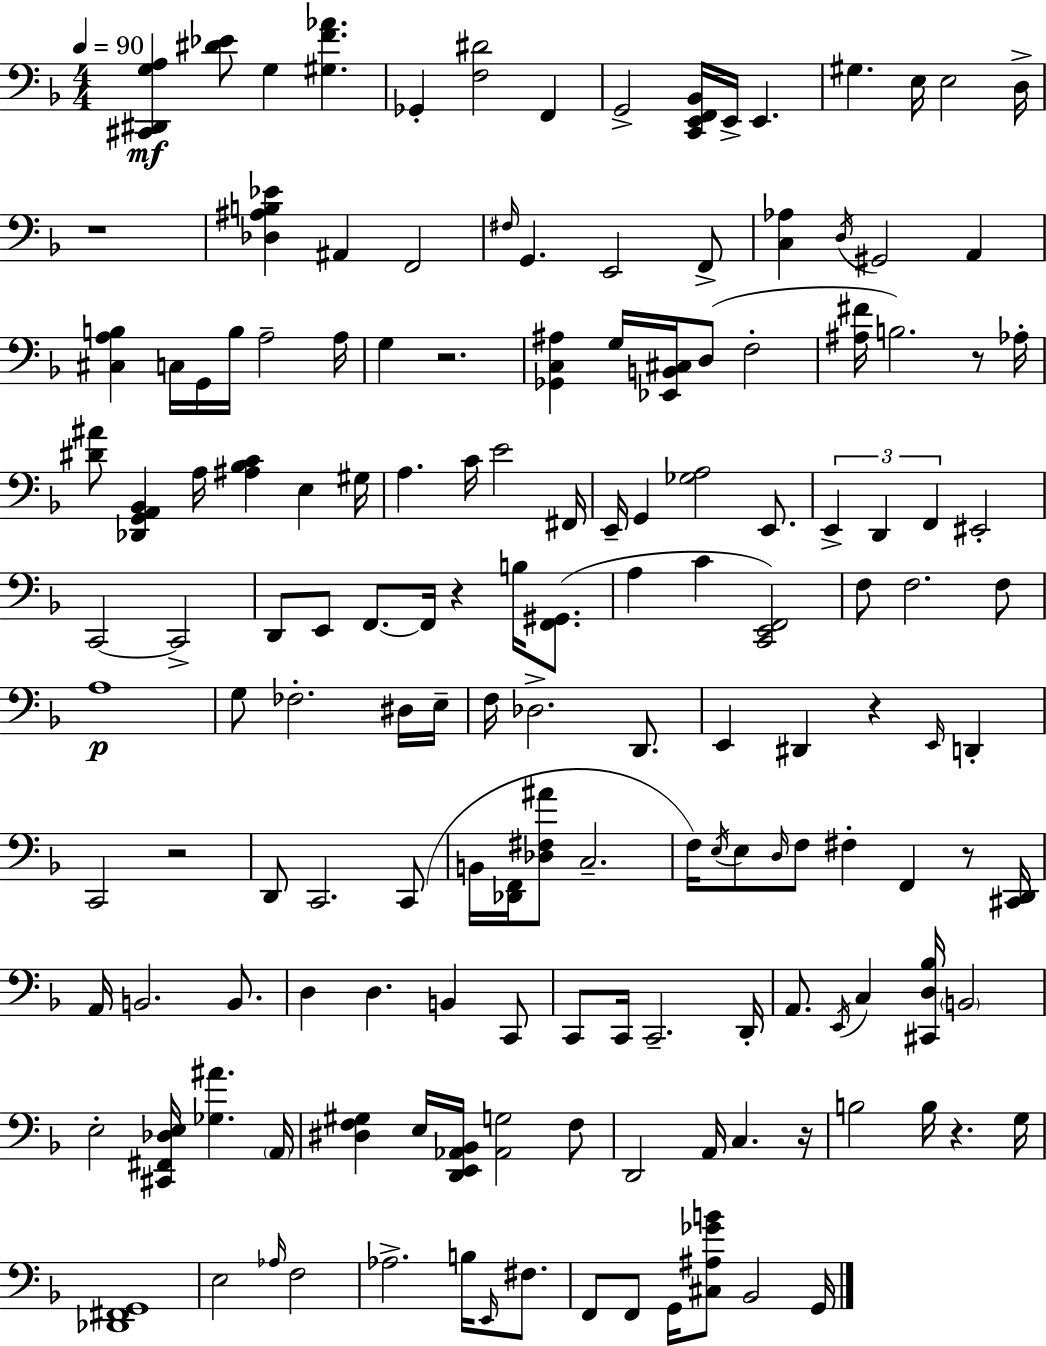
X:1
T:
M:4/4
L:1/8
Q:1/4=90
K:Dm clef=bass
!mf![^C,,^D,,G,A,]2 [^D_E] G,2 [^G,F_A]3 | ._G,,2 [F,^D]4 F,,2 | !accent!G,,4 [C,,E,,F,,B,,]/2 !accent!E,,/2 E,,3 | ^G,3 E,/2 E,4 !accent!D,/2 |
z8 | [_D,^A,=B,_E]2 ^A,,2 F,,4 | {^F,/2} G,,3 E,,4 !accent!=F,, | [C,_A,]2 {/D,/2} ^G,,4 =A,,2 |
[^C,A,=B,]2 =C,/2 G,,/2 =B,/2 !tenuto!A,4 A,/2 | G,2 z6 | [_G,,C,^A,]2 =G,/2 [_E,,=B,,^C,]/2 (D, .F,4 | [^A,^F]/2 =B,6) z ._A,/2 |
[^D^A] [_D,,G,,=A,,B,,]2 =A,/2 [^A,B,C]2 E,2 ^G,/2 | A,3 C/2 E4 ^F,,/2 | !tenuto!E,,/2 G,,2 [_G,A,]4 E,,3/2 | (3!accent!E,,2 D,,2 F,,2 .^E,,4 |
C,,4- !accent!C,,4 | D,, E,, F,,3/2- F,,/2 z2 =B,/2 ([F,,^G,,]3/2 | A,2 C2 [C,,E,,F,,]4) | F, F,6 F, |
!p!A,8 | G, ._F,6 ^D,/2 !tenuto!E,/2 | F,/2 !accent!_D,6 =D,,3/2 | E,,2 ^D,,2 z2 {E,,/2} .=D,,2 |
C,,4 z4 | D,, C,,6 (C,, | =B,,/2 [_D,,F,,]/2 [_D,^F,^A] !tenuto!C,6 | F,/2) {/E,/2} E, {D,/2} F, .^F,2 =F,,2 z [^C,,D,,]/2 |
A,,/2 =B,,6 =B,,3/2 | D,2 D,3 =B,,2 C,, | C,, C,,/2 !tenuto!C,,6 .D,,/2 | A,,3/2 {/E,,/2} C,2 [^C,,D,B,]/2 =B,,4 |
.E,4 [^C,,^F,,_D,E,]/2 [_G,^A]3 =A,,/2 | [^D,F,^G,]2 E,/2 [=D,,E,,_A,,B,,]/2 [_A,,=G,]4 F, | D,,4 A,,/2 C,3 z/2 | =B,4 =B,/2 z3 G,/2 |
[_D,,^F,,G,,]8 | E,4 {_A,/2} F,4 | !accent!_A,6 =B,/2 {E,,/2} ^F,3/2 | F,, F,, G,,/2 [^C,^A,_G=B] _B,,4 =G,,/2 |]